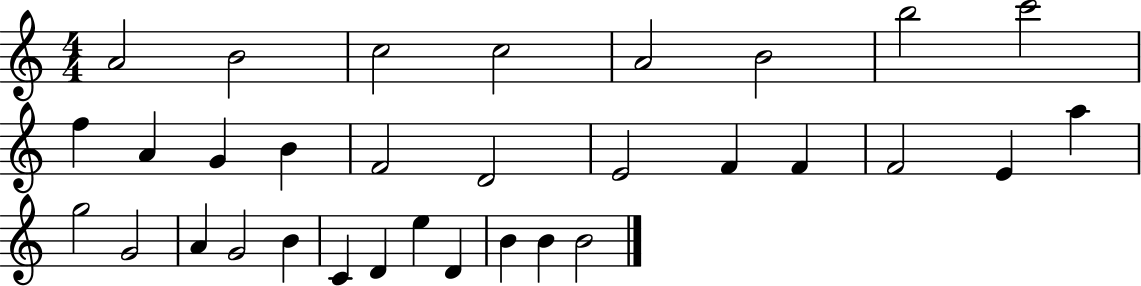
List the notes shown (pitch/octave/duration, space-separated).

A4/h B4/h C5/h C5/h A4/h B4/h B5/h C6/h F5/q A4/q G4/q B4/q F4/h D4/h E4/h F4/q F4/q F4/h E4/q A5/q G5/h G4/h A4/q G4/h B4/q C4/q D4/q E5/q D4/q B4/q B4/q B4/h